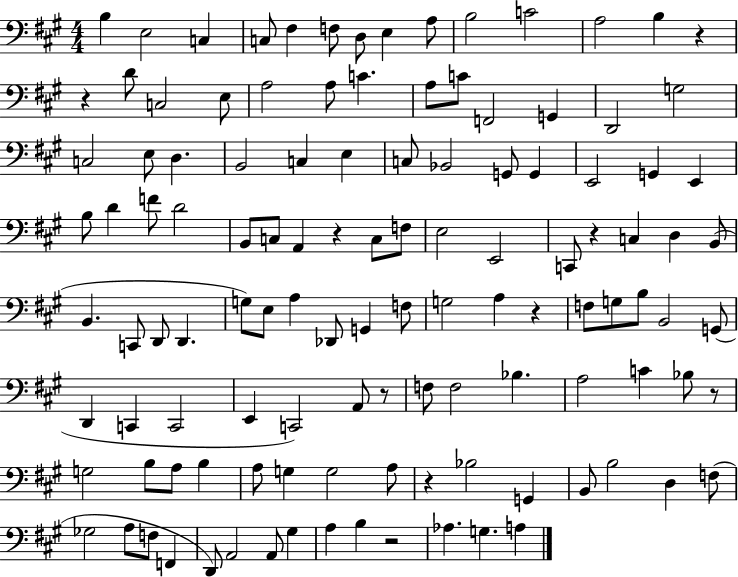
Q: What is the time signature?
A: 4/4